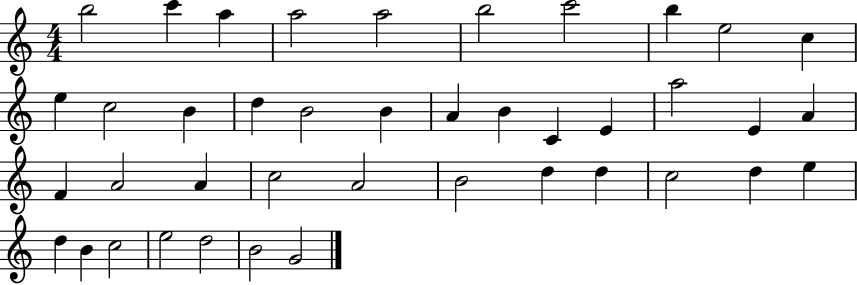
B5/h C6/q A5/q A5/h A5/h B5/h C6/h B5/q E5/h C5/q E5/q C5/h B4/q D5/q B4/h B4/q A4/q B4/q C4/q E4/q A5/h E4/q A4/q F4/q A4/h A4/q C5/h A4/h B4/h D5/q D5/q C5/h D5/q E5/q D5/q B4/q C5/h E5/h D5/h B4/h G4/h